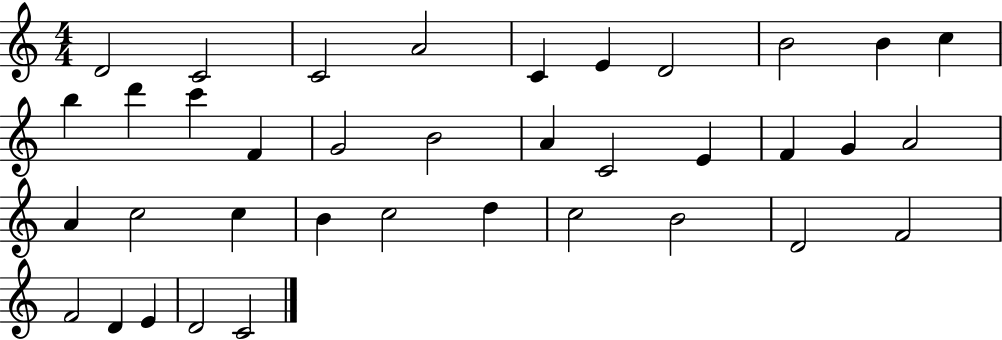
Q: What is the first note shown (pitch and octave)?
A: D4